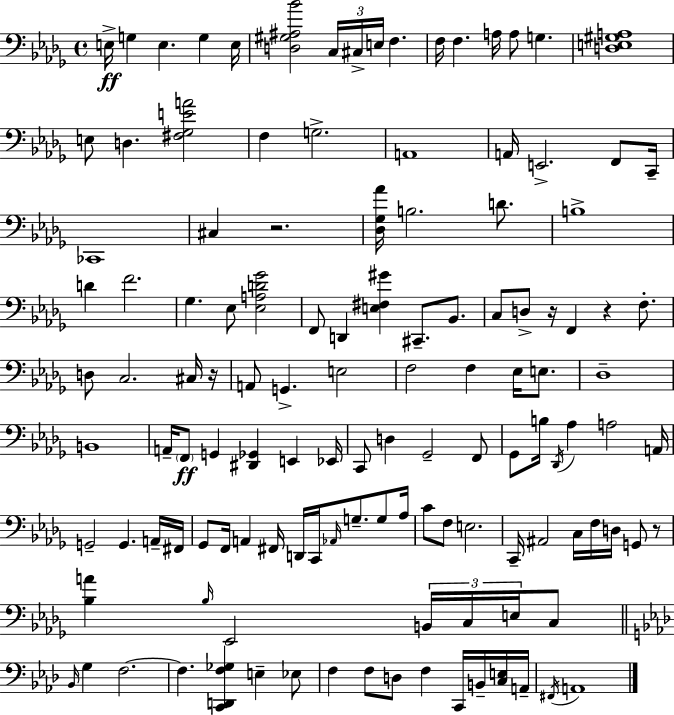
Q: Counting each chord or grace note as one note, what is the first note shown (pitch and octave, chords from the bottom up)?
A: E3